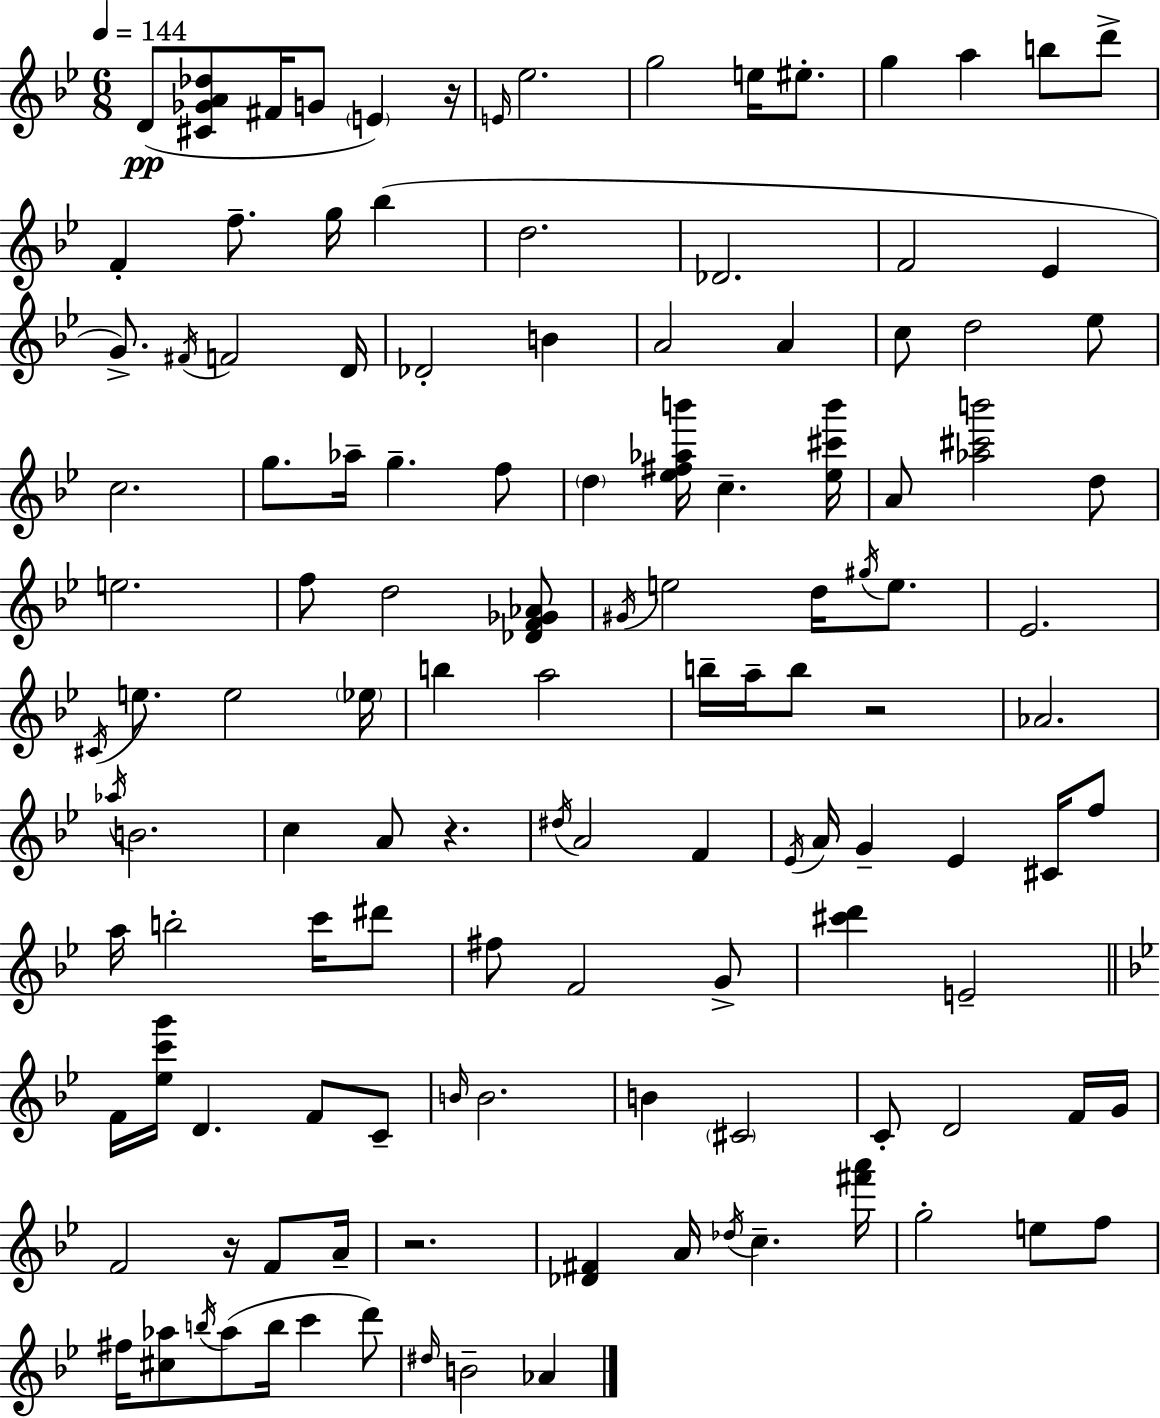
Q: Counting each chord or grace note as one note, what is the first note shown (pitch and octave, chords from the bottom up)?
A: D4